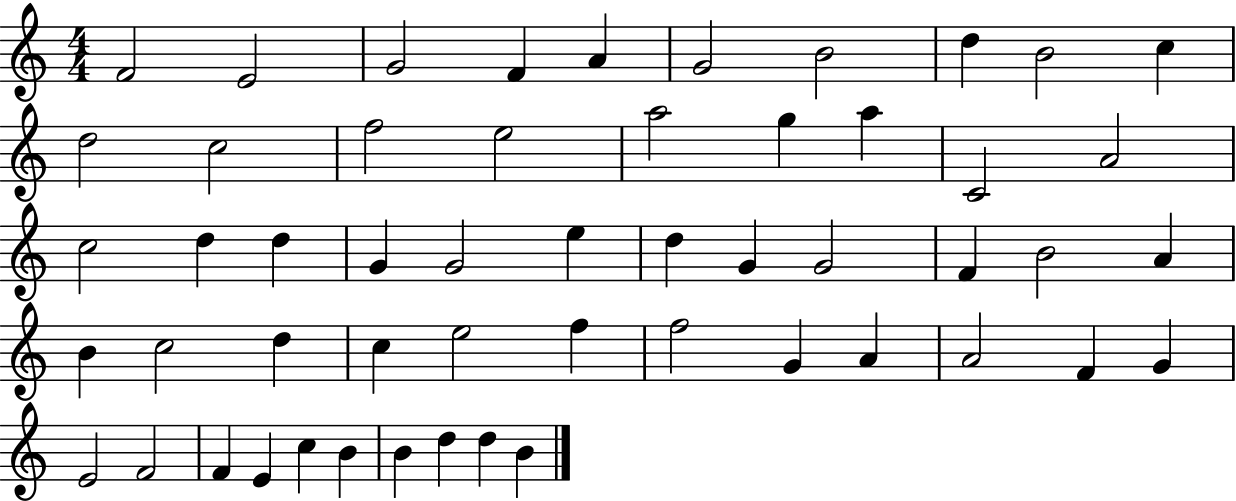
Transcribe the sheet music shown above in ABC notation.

X:1
T:
M:4/4
L:1/8
K:C
F4 E4 | G4 F2 A2 | G4 B4 | d2 B4 c2 |
d4 c4 | f4 e4 | a4 g2 a2 | C4 A4 |
c4 d2 d2 | G2 G4 e2 | d2 G2 G4 | F2 B4 A2 |
B2 c4 d2 | c2 e4 f2 | f4 G2 A2 | A4 F2 G2 |
E4 F4 | F2 E2 c2 B2 | B2 d2 d2 B2 |]